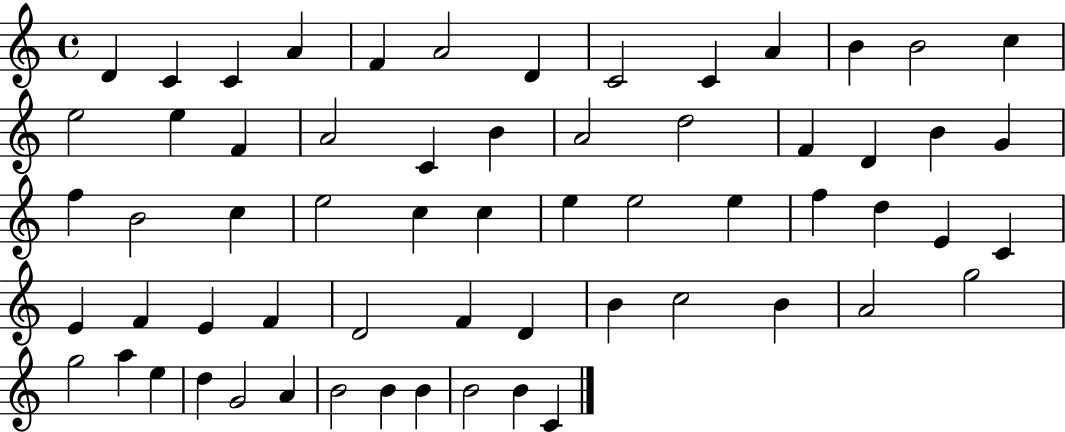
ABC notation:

X:1
T:
M:C
L:1/8
K:C
D2 C2 C2 A2 | F2 A4 D2 | C4 C2 A2 | B2 B4 c2 |
e4 e2 F2 | A4 C2 B2 | A4 d4 | F2 D2 B2 G2 |
f2 B4 c2 | e4 c2 c2 | e2 e4 e2 | f2 d2 E2 C2 |
E2 F2 E2 F2 | D4 F2 D2 | B2 c4 B2 | A4 g4 |
g4 a2 e2 | d2 G4 A2 | B4 B2 B2 | B4 B2 C2 |]